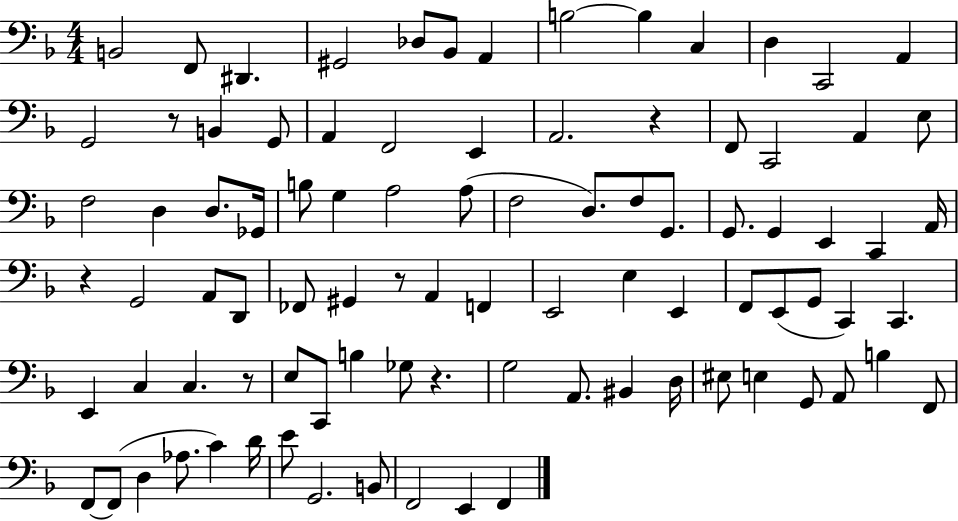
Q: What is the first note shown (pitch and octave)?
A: B2